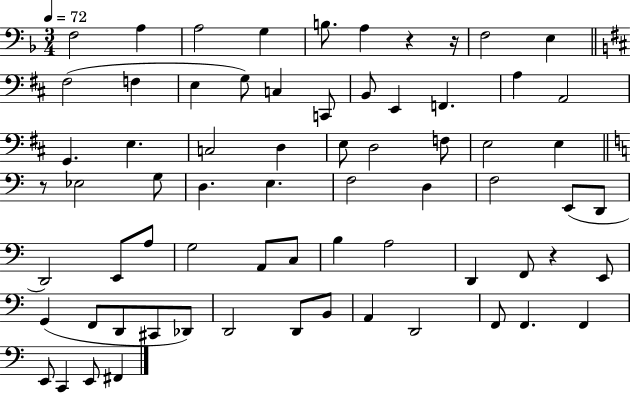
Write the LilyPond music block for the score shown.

{
  \clef bass
  \numericTimeSignature
  \time 3/4
  \key f \major
  \tempo 4 = 72
  f2 a4 | a2 g4 | b8. a4 r4 r16 | f2 e4 | \break \bar "||" \break \key b \minor fis2( f4 | e4 g8) c4 c,8 | b,8 e,4 f,4. | a4 a,2 | \break g,4. e4. | c2 d4 | e8 d2 f8 | e2 e4 | \break \bar "||" \break \key a \minor r8 ees2 g8 | d4. e4. | f2 d4 | f2 e,8( d,8 | \break d,2) e,8 a8 | g2 a,8 c8 | b4 a2 | d,4 f,8 r4 e,8 | \break g,4( f,8 d,8 cis,8 des,8) | d,2 d,8 b,8 | a,4 d,2 | f,8 f,4. f,4 | \break e,8 c,4 e,8 fis,4 | \bar "|."
}